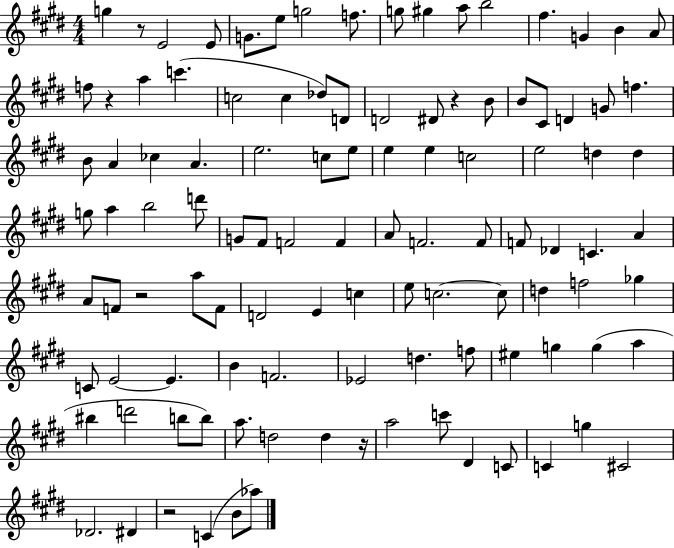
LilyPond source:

{
  \clef treble
  \numericTimeSignature
  \time 4/4
  \key e \major
  g''4 r8 e'2 e'8 | g'8. e''8 g''2 f''8. | g''8 gis''4 a''8 b''2 | fis''4. g'4 b'4 a'8 | \break f''8 r4 a''4 c'''4.( | c''2 c''4 des''8) d'8 | d'2 dis'8 r4 b'8 | b'8 cis'8 d'4 g'8 f''4. | \break b'8 a'4 ces''4 a'4. | e''2. c''8 e''8 | e''4 e''4 c''2 | e''2 d''4 d''4 | \break g''8 a''4 b''2 d'''8 | g'8 fis'8 f'2 f'4 | a'8 f'2. f'8 | f'8 des'4 c'4. a'4 | \break a'8 f'8 r2 a''8 f'8 | d'2 e'4 c''4 | e''8 c''2.~ c''8 | d''4 f''2 ges''4 | \break c'8 e'2~ e'4. | b'4 f'2. | ees'2 d''4. f''8 | eis''4 g''4 g''4( a''4 | \break bis''4 d'''2 b''8 b''8) | a''8. d''2 d''4 r16 | a''2 c'''8 dis'4 c'8 | c'4 g''4 cis'2 | \break des'2. dis'4 | r2 c'4( b'8 aes''8) | \bar "|."
}